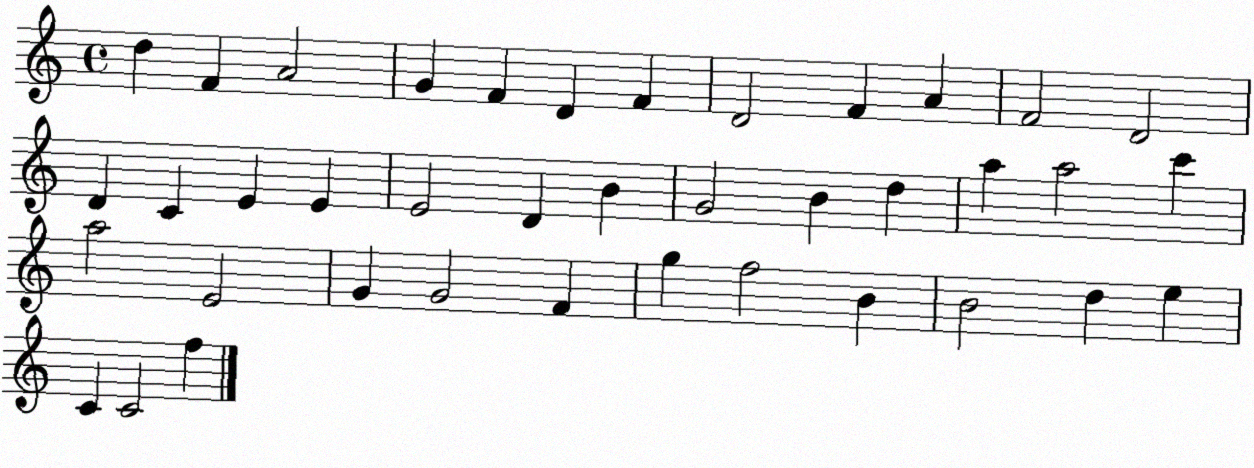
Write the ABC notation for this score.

X:1
T:
M:C
L:1/8
K:C
d2 F2 A4 | G2 F2 D2 F2 | D4 F2 A2 | F4 D4 |
D2 C2 E2 E2 | E4 D2 B2 | G4 B2 d2 | a2 a4 c'2 |
a4 E4 | G2 G4 F2 | g2 f4 B2 | B4 d2 e2 |
C2 C4 f2 |]